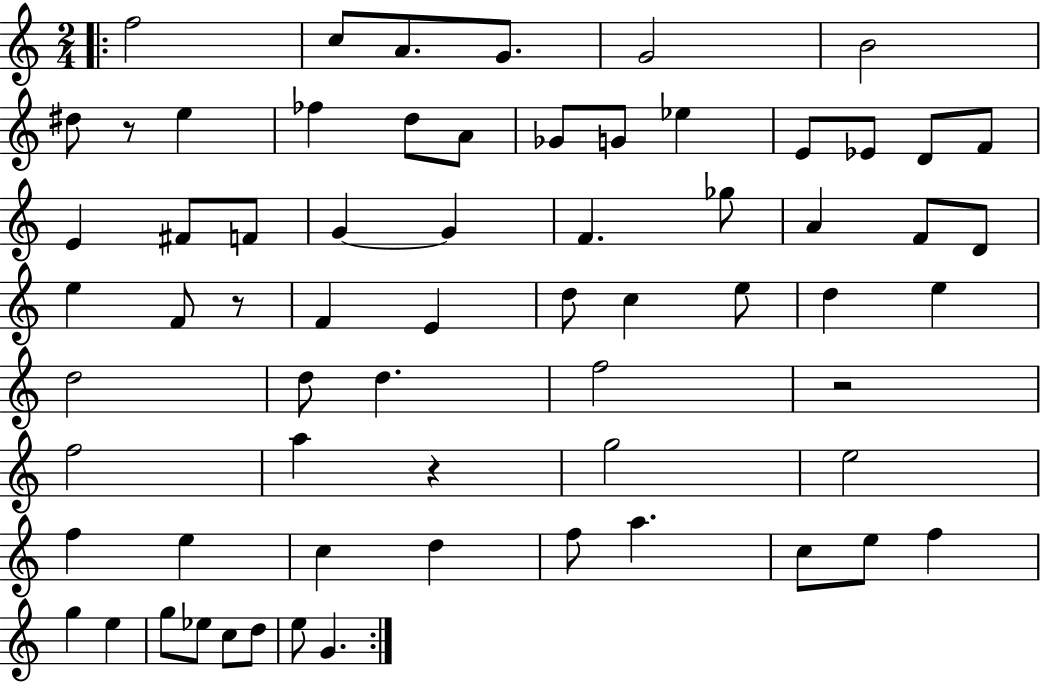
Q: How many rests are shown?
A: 4